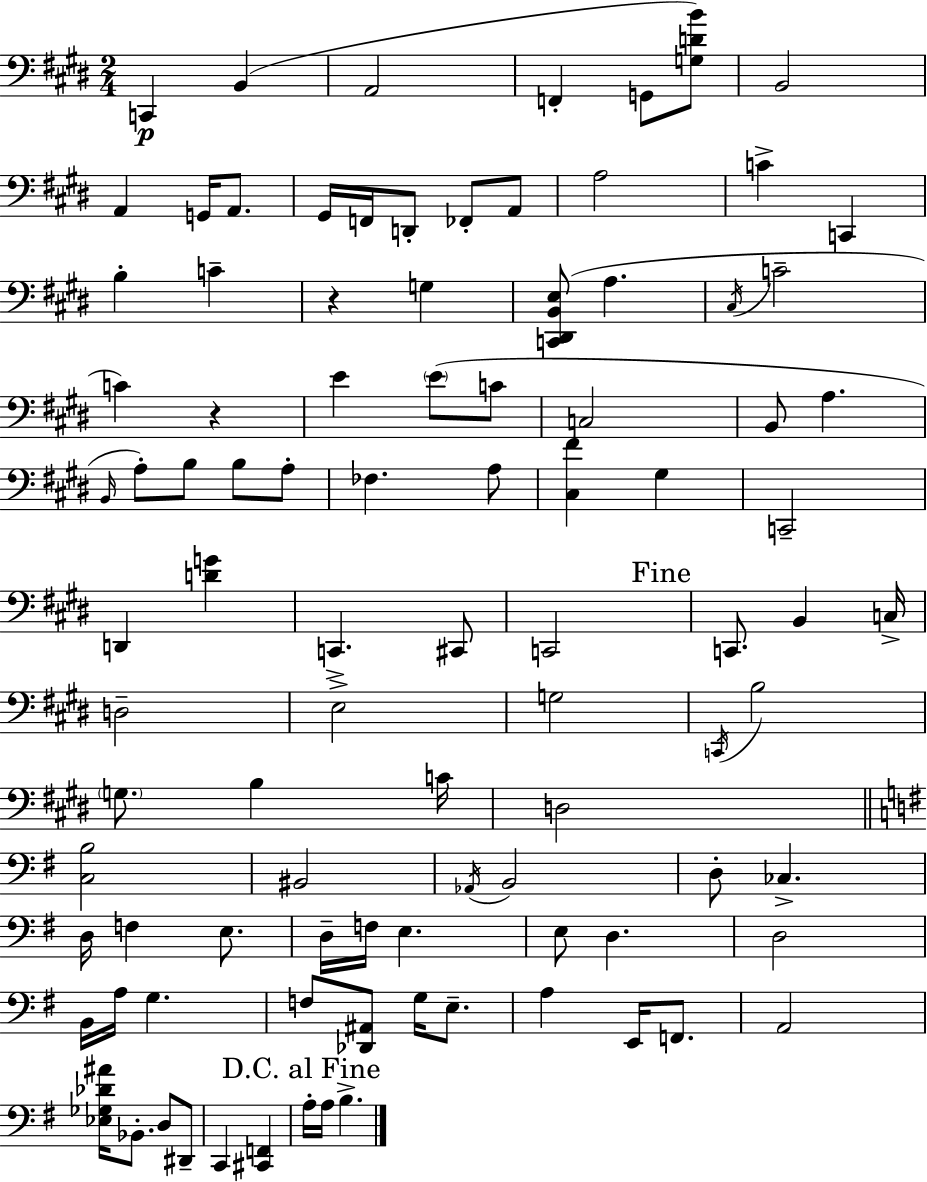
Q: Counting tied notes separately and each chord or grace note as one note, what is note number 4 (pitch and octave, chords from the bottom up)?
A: F2